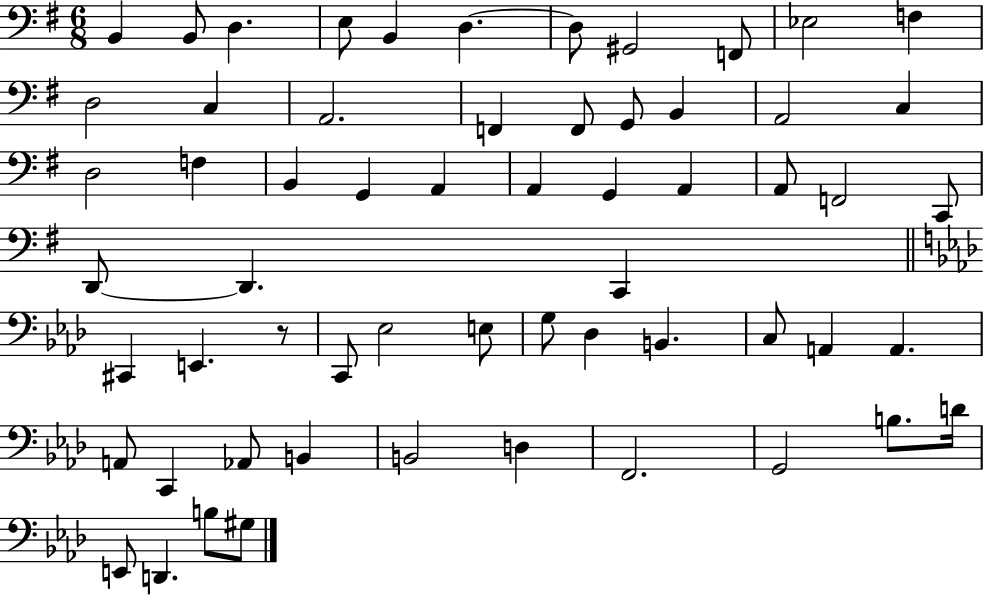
{
  \clef bass
  \numericTimeSignature
  \time 6/8
  \key g \major
  b,4 b,8 d4. | e8 b,4 d4.~ | d8 gis,2 f,8 | ees2 f4 | \break d2 c4 | a,2. | f,4 f,8 g,8 b,4 | a,2 c4 | \break d2 f4 | b,4 g,4 a,4 | a,4 g,4 a,4 | a,8 f,2 c,8 | \break d,8~ d,4. c,4 | \bar "||" \break \key f \minor cis,4 e,4. r8 | c,8 ees2 e8 | g8 des4 b,4. | c8 a,4 a,4. | \break a,8 c,4 aes,8 b,4 | b,2 d4 | f,2. | g,2 b8. d'16 | \break e,8 d,4. b8 gis8 | \bar "|."
}